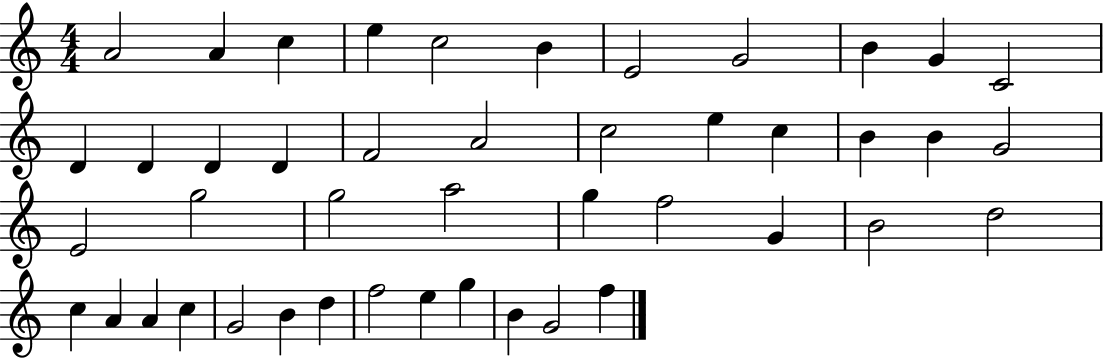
{
  \clef treble
  \numericTimeSignature
  \time 4/4
  \key c \major
  a'2 a'4 c''4 | e''4 c''2 b'4 | e'2 g'2 | b'4 g'4 c'2 | \break d'4 d'4 d'4 d'4 | f'2 a'2 | c''2 e''4 c''4 | b'4 b'4 g'2 | \break e'2 g''2 | g''2 a''2 | g''4 f''2 g'4 | b'2 d''2 | \break c''4 a'4 a'4 c''4 | g'2 b'4 d''4 | f''2 e''4 g''4 | b'4 g'2 f''4 | \break \bar "|."
}